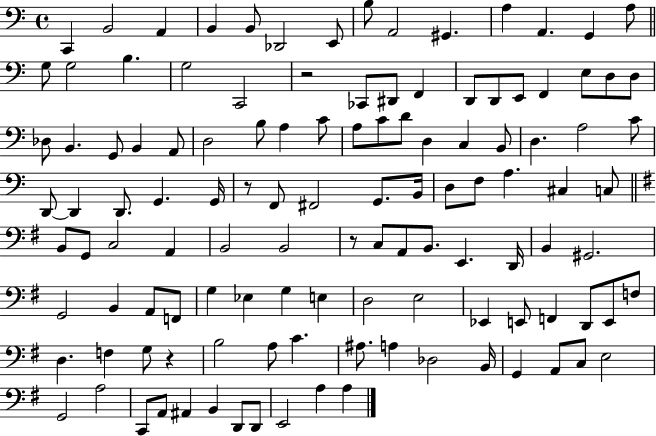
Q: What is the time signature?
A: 4/4